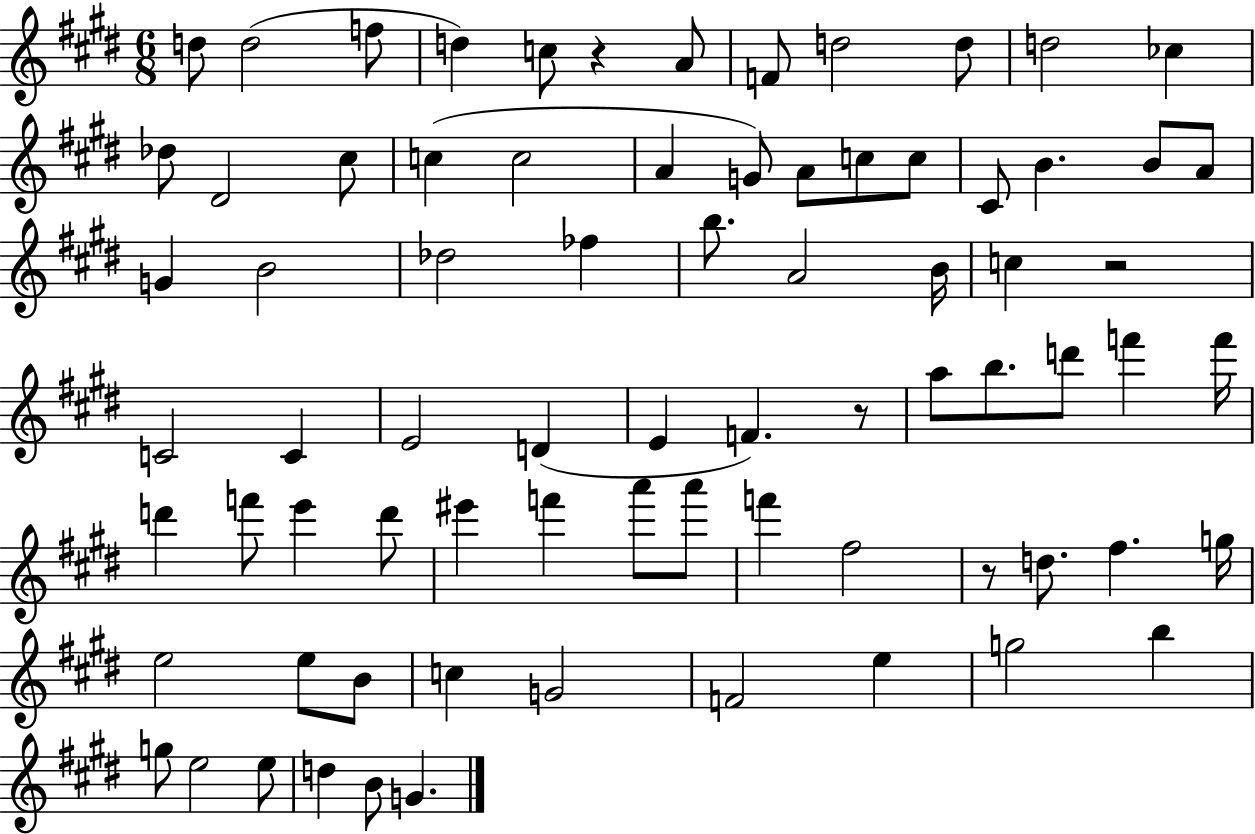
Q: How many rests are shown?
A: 4